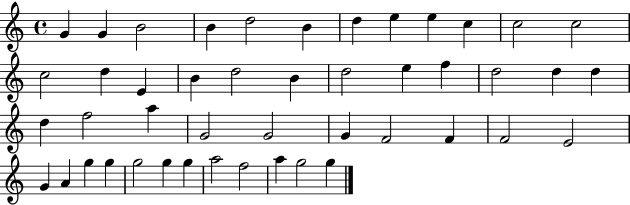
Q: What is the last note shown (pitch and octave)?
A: G5